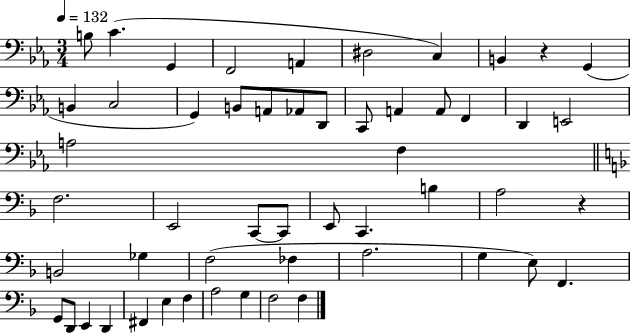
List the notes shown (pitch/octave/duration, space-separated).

B3/e C4/q. G2/q F2/h A2/q D#3/h C3/q B2/q R/q G2/q B2/q C3/h G2/q B2/e A2/e Ab2/e D2/e C2/e A2/q A2/e F2/q D2/q E2/h A3/h F3/q F3/h. E2/h C2/e C2/e E2/e C2/q. B3/q A3/h R/q B2/h Gb3/q F3/h Fb3/q A3/h. G3/q E3/e F2/q. G2/e D2/e E2/q D2/q F#2/q E3/q F3/q A3/h G3/q F3/h F3/q